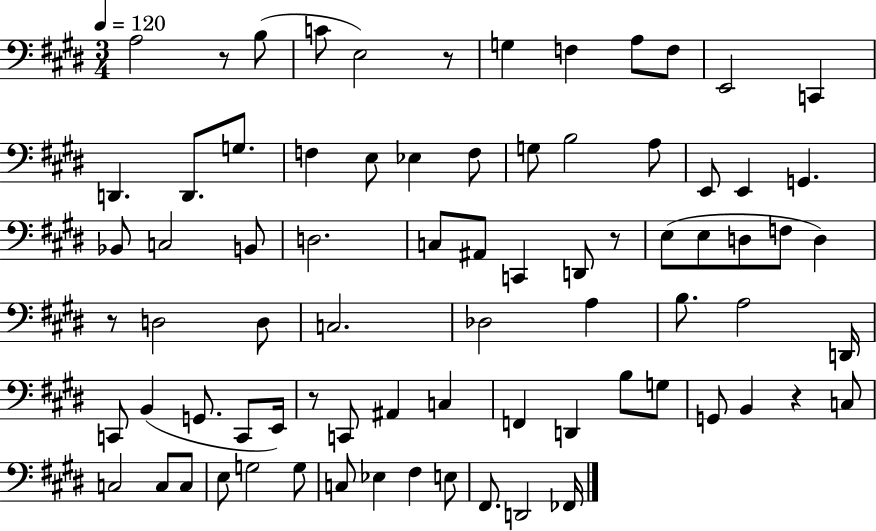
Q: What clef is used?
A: bass